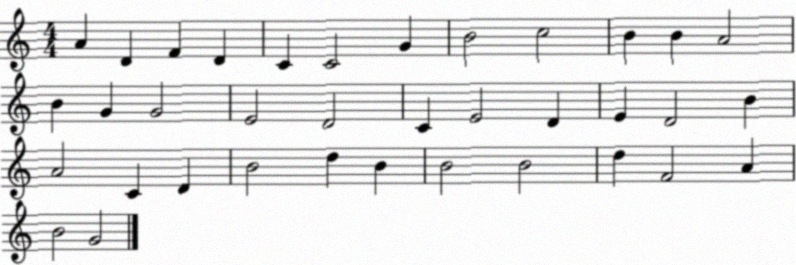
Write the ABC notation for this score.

X:1
T:
M:4/4
L:1/8
K:C
A2 D2 F2 D2 | C2 C4 G2 | B4 c4 | B2 B2 A4 |
B2 G2 G4 | E4 D4 | C2 E4 D2 | E2 D4 B2 |
A4 C2 D2 | B4 d2 B2 | B4 B4 | d2 F4 A2 |
B4 G4 |]